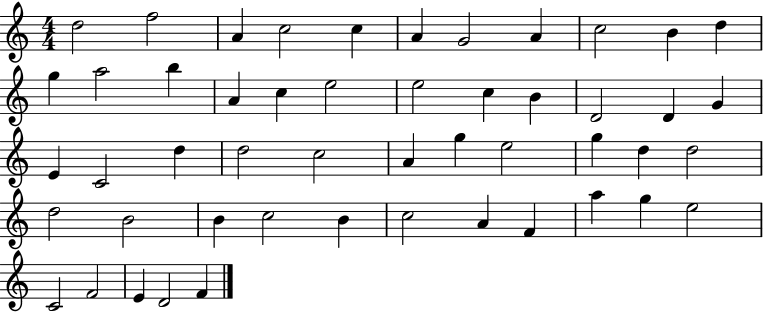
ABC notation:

X:1
T:
M:4/4
L:1/8
K:C
d4 f4 | A2 c4 c2 | A2 G4 A2 | c4 B2 d2 |
g2 a4 b2 | A2 c2 e4 | e4 c2 B2 | D4 D2 G2 |
E2 C4 d2 | d4 c4 | A2 g2 e4 | g2 d2 d4 |
d4 B4 | B2 c4 B2 | c4 A2 F2 | a2 g2 e4 |
C4 F4 | E2 D4 F2 |]